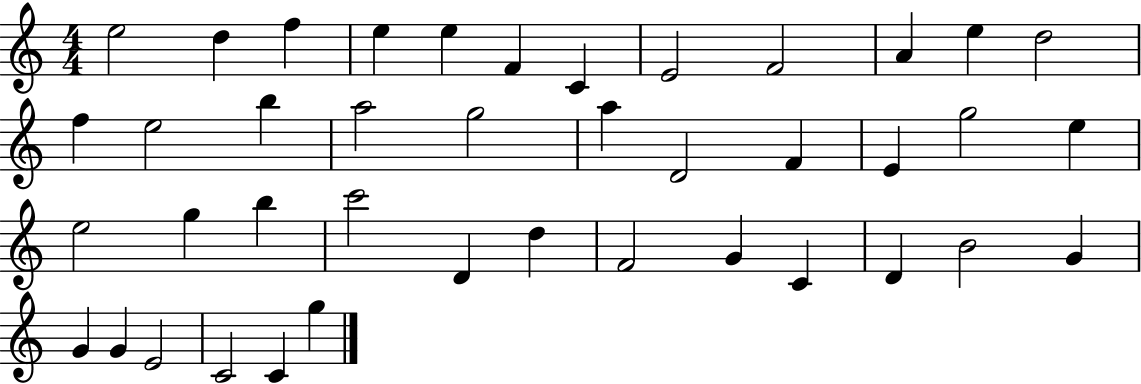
X:1
T:
M:4/4
L:1/8
K:C
e4 d2 f2 | e2 e2 F2 C2 | E4 F4 | A2 e2 d4 |
f2 e4 b2 | a4 g4 | a2 D4 F2 | E2 g4 e2 |
e4 g2 b2 | c'4 D2 d2 | F4 G2 C2 | D2 B4 G2 |
G2 G2 E4 | C4 C2 g2 |]